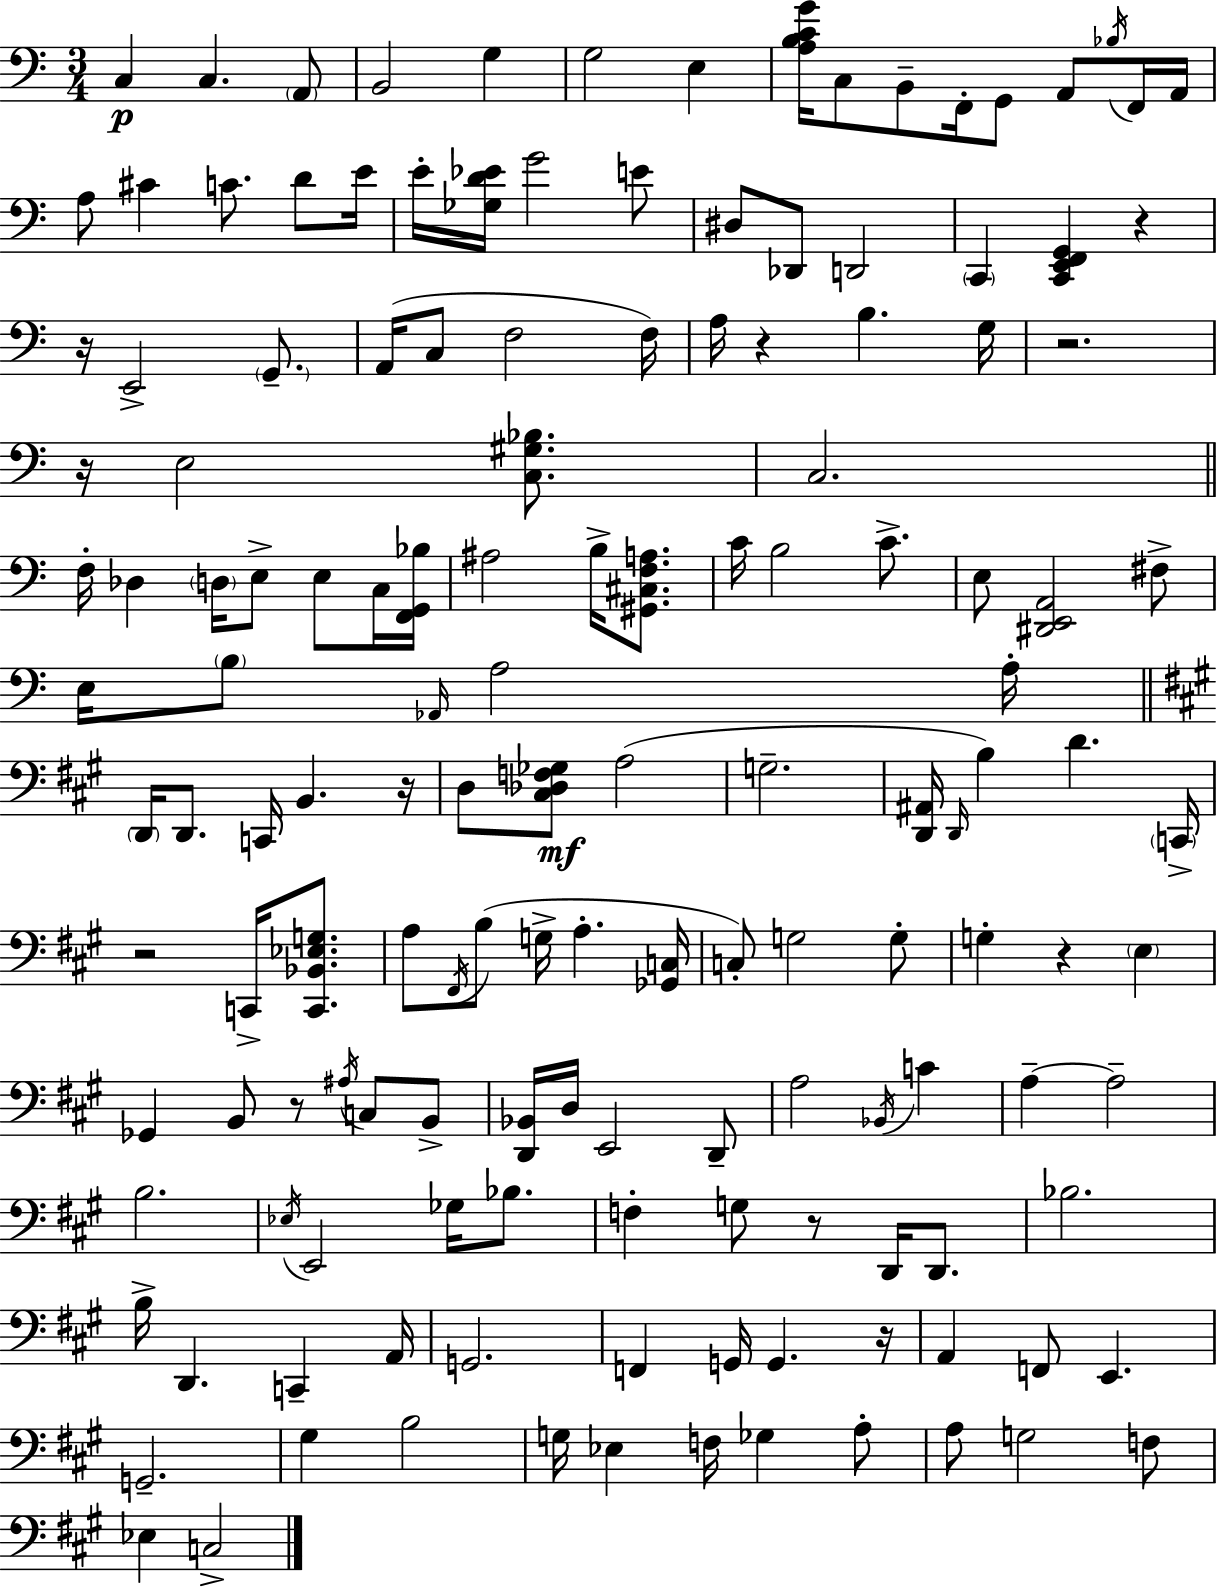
X:1
T:
M:3/4
L:1/8
K:C clef=bass
!p!C,2 C,3 A,, | B,,4 G,2 | G,4 E,2 | [A,B,CG]/2 C, !tenuto!B,, .F,,/2 G,, A,, {/_B,/2} F,,/2 A,,/2 |
A, ^C2 =C3/2 D E/2 | .E/2 [_G,D_E]/2 =G4 =E | ^D, _D,, =D,,4 | C,,2 [C,,E,,F,,G,,]2 z2 |
z/2 !accent!E,,4 !tenuto!G,,3/2 | (A,,/2 C, F,4 F,/2) | A,/2 z2 B,3 G,/2 | z6 |
z/2 E,4 [C,^G,_B,]3/2 | C,6 ||
K:C clef=bass
.F,/2 _D,2 =D,/2 !accent!E, E, C,/2 [F,,G,,_B,]/2 | ^A,4 !accent!B,/2 [^G,,^C,F,=A,]3/2 | C/2 B,4 !accent!C3/2 | E, [^D,,E,,A,,]4 !accent!^F, |
E,/2 B, {_A,,/2} =A,4 .=A,/2 ||
K:A clef=bass
D,,/2 D,,3/2 =C,,/2 B,,3 z/2 | D, !mf![C,_D,=F,_G,] (A,4 | !tenuto!=G,6 | [D,,^A,,]/2 {D,,/2} B,2) D3 !accent!=C,,/2 |
z4 !accent!=C,,/2 [=C,,_B,,_E,=G,]3/2 | A, {/F,,/2} (B, !accent!=G,/2 .A,3 [_G,,=C,]/2 | .=C,) =G,4 .=G, | .=G,2 z2 E,2 |
_G,,2 B,, z {/^A,/2} =C, !accent!B,, | [D,,_B,,]/2 D,/2 E,,4 !tenuto!D,, | A,4 {/_B,,/2} =C2 | !tenuto!A,2- !tenuto!A,4 |
B,6 | {/_E,/2} =E,,4 _G,/2 _B,3/2 | .=F,2 =G, z D,,/2 D,,3/2 | _B,6 |
!accent!B,/2 D,,3 !tenuto!=C,,2 A,,/2 | =G,,6 | =F,,2 =G,,/2 =G,,3 z/2 | A,,2 =F,, E,,3 |
!tenuto!=G,,6 | G,2 B,4 | =G,/2 _E,2 =F,/2 _G,2 .A, | A, =G,4 =F, |
_E,2 !accent!=C,4 |]